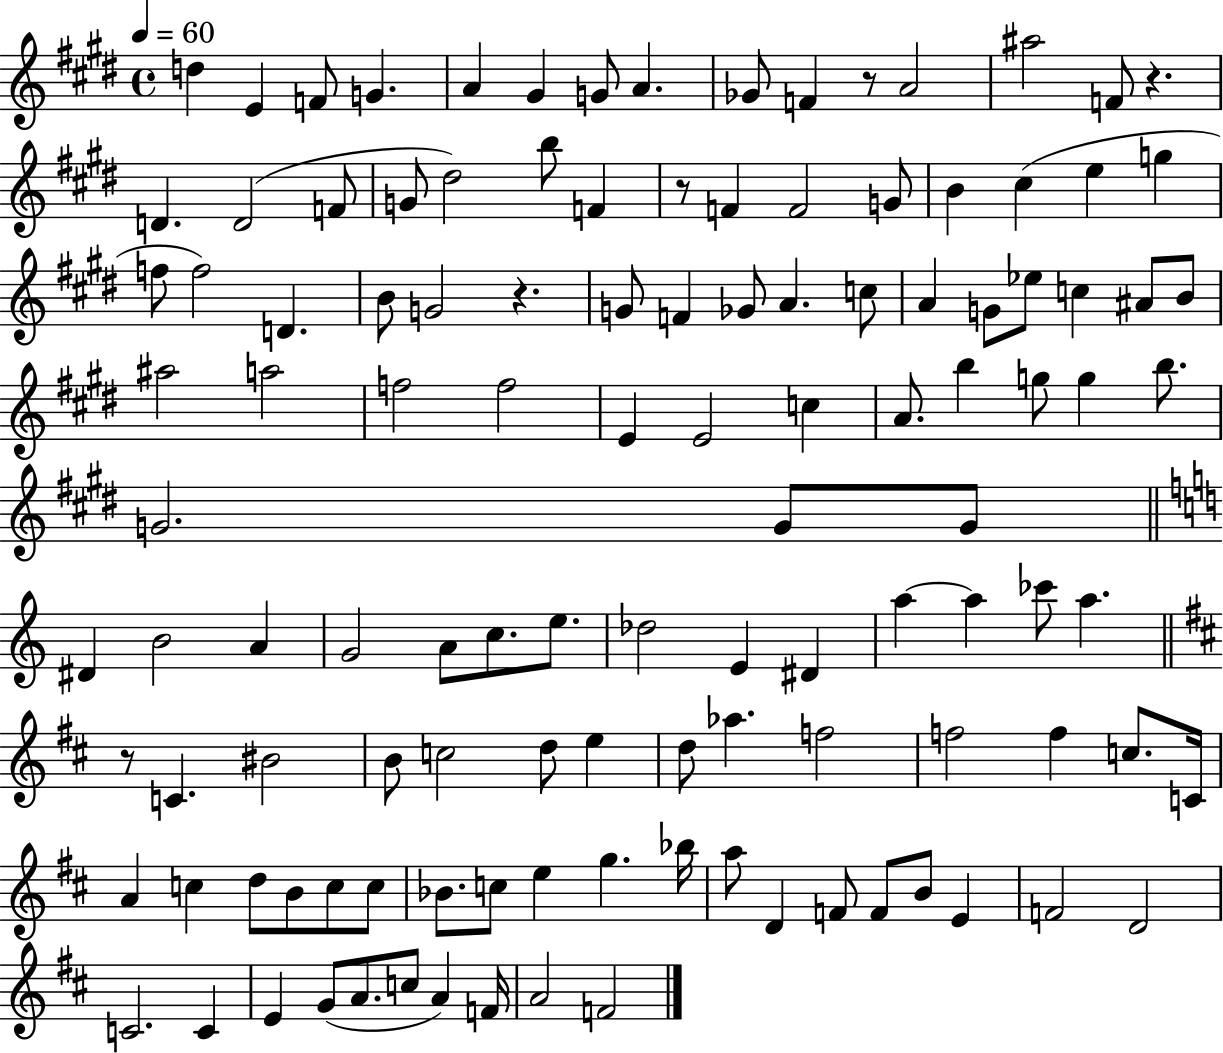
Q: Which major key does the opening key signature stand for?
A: E major